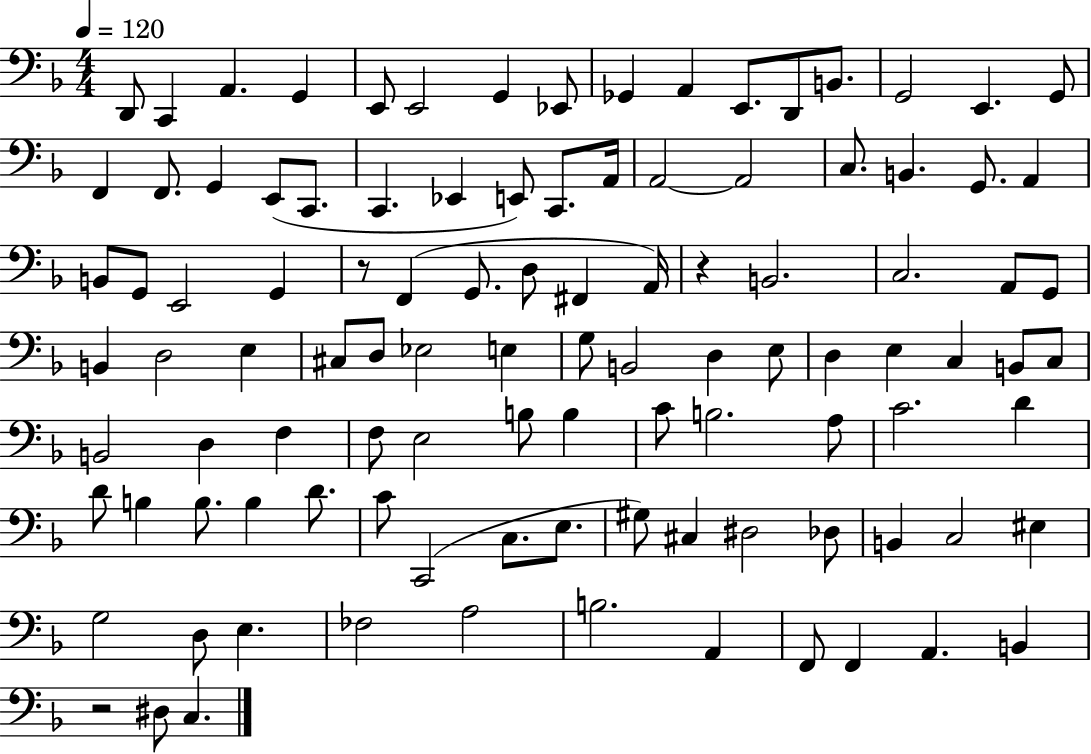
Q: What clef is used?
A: bass